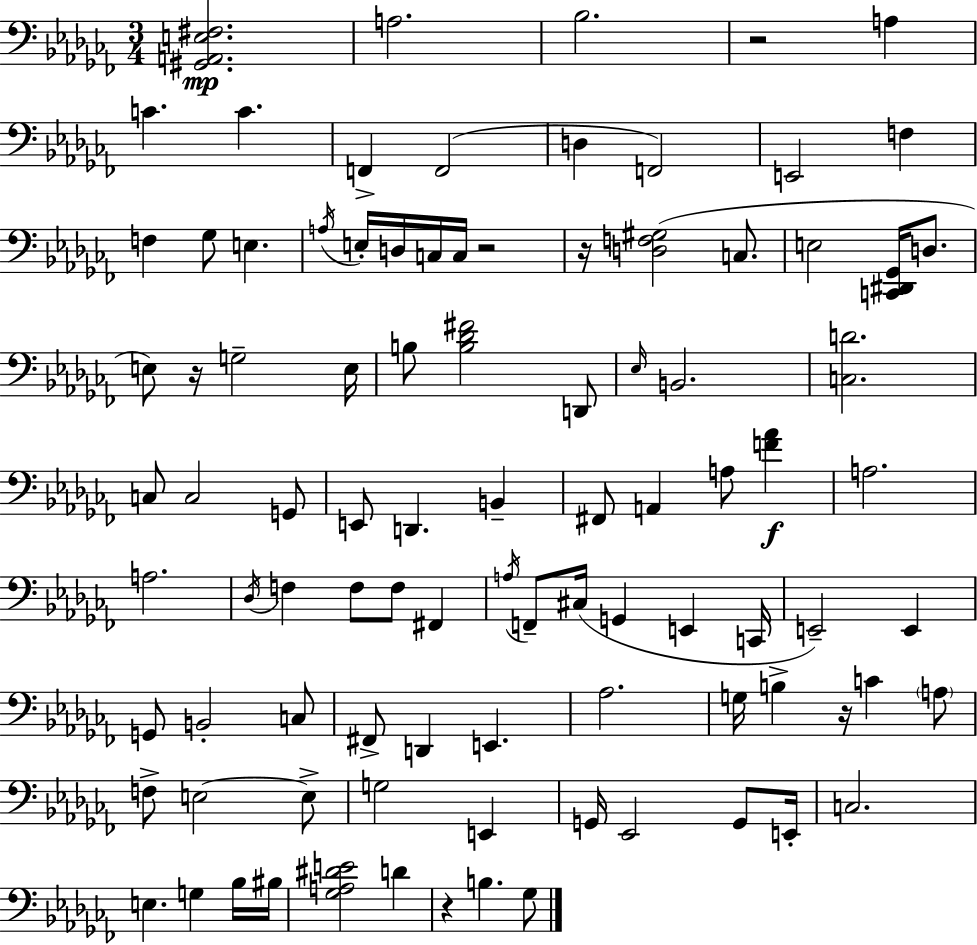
[G#2,A2,E3,F#3]/h. A3/h. Bb3/h. R/h A3/q C4/q. C4/q. F2/q F2/h D3/q F2/h E2/h F3/q F3/q Gb3/e E3/q. {A3/s} E3/s D3/s C3/s C3/s R/h R/s [D3,F3,G#3]/h C3/e. E3/h [C2,D#2,Gb2]/s D3/e. E3/e R/s G3/h E3/s B3/e [B3,Db4,F#4]/h D2/e {Eb3/s} B2/h. [C3,D4]/h. C3/e C3/h G2/e E2/e D2/q. B2/q F#2/e A2/q A3/e [F4,Ab4]/q A3/h. A3/h. {Db3/s} F3/q F3/e F3/e F#2/q {A3/s} F2/e C#3/s G2/q E2/q C2/s E2/h E2/q G2/e B2/h C3/e F#2/e D2/q E2/q. Ab3/h. G3/s B3/q R/s C4/q A3/e F3/e E3/h E3/e G3/h E2/q G2/s Eb2/h G2/e E2/s C3/h. E3/q. G3/q Bb3/s B#3/s [Gb3,A3,D#4,E4]/h D4/q R/q B3/q. Gb3/e